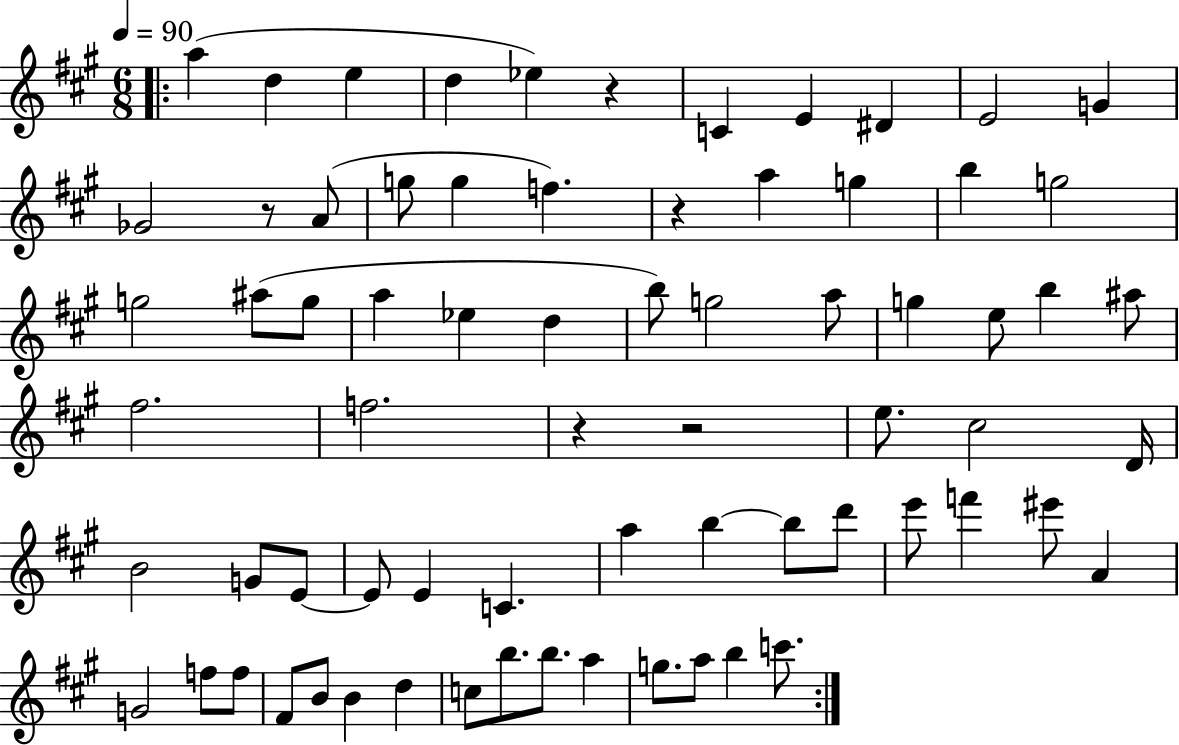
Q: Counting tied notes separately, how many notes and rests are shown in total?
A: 71